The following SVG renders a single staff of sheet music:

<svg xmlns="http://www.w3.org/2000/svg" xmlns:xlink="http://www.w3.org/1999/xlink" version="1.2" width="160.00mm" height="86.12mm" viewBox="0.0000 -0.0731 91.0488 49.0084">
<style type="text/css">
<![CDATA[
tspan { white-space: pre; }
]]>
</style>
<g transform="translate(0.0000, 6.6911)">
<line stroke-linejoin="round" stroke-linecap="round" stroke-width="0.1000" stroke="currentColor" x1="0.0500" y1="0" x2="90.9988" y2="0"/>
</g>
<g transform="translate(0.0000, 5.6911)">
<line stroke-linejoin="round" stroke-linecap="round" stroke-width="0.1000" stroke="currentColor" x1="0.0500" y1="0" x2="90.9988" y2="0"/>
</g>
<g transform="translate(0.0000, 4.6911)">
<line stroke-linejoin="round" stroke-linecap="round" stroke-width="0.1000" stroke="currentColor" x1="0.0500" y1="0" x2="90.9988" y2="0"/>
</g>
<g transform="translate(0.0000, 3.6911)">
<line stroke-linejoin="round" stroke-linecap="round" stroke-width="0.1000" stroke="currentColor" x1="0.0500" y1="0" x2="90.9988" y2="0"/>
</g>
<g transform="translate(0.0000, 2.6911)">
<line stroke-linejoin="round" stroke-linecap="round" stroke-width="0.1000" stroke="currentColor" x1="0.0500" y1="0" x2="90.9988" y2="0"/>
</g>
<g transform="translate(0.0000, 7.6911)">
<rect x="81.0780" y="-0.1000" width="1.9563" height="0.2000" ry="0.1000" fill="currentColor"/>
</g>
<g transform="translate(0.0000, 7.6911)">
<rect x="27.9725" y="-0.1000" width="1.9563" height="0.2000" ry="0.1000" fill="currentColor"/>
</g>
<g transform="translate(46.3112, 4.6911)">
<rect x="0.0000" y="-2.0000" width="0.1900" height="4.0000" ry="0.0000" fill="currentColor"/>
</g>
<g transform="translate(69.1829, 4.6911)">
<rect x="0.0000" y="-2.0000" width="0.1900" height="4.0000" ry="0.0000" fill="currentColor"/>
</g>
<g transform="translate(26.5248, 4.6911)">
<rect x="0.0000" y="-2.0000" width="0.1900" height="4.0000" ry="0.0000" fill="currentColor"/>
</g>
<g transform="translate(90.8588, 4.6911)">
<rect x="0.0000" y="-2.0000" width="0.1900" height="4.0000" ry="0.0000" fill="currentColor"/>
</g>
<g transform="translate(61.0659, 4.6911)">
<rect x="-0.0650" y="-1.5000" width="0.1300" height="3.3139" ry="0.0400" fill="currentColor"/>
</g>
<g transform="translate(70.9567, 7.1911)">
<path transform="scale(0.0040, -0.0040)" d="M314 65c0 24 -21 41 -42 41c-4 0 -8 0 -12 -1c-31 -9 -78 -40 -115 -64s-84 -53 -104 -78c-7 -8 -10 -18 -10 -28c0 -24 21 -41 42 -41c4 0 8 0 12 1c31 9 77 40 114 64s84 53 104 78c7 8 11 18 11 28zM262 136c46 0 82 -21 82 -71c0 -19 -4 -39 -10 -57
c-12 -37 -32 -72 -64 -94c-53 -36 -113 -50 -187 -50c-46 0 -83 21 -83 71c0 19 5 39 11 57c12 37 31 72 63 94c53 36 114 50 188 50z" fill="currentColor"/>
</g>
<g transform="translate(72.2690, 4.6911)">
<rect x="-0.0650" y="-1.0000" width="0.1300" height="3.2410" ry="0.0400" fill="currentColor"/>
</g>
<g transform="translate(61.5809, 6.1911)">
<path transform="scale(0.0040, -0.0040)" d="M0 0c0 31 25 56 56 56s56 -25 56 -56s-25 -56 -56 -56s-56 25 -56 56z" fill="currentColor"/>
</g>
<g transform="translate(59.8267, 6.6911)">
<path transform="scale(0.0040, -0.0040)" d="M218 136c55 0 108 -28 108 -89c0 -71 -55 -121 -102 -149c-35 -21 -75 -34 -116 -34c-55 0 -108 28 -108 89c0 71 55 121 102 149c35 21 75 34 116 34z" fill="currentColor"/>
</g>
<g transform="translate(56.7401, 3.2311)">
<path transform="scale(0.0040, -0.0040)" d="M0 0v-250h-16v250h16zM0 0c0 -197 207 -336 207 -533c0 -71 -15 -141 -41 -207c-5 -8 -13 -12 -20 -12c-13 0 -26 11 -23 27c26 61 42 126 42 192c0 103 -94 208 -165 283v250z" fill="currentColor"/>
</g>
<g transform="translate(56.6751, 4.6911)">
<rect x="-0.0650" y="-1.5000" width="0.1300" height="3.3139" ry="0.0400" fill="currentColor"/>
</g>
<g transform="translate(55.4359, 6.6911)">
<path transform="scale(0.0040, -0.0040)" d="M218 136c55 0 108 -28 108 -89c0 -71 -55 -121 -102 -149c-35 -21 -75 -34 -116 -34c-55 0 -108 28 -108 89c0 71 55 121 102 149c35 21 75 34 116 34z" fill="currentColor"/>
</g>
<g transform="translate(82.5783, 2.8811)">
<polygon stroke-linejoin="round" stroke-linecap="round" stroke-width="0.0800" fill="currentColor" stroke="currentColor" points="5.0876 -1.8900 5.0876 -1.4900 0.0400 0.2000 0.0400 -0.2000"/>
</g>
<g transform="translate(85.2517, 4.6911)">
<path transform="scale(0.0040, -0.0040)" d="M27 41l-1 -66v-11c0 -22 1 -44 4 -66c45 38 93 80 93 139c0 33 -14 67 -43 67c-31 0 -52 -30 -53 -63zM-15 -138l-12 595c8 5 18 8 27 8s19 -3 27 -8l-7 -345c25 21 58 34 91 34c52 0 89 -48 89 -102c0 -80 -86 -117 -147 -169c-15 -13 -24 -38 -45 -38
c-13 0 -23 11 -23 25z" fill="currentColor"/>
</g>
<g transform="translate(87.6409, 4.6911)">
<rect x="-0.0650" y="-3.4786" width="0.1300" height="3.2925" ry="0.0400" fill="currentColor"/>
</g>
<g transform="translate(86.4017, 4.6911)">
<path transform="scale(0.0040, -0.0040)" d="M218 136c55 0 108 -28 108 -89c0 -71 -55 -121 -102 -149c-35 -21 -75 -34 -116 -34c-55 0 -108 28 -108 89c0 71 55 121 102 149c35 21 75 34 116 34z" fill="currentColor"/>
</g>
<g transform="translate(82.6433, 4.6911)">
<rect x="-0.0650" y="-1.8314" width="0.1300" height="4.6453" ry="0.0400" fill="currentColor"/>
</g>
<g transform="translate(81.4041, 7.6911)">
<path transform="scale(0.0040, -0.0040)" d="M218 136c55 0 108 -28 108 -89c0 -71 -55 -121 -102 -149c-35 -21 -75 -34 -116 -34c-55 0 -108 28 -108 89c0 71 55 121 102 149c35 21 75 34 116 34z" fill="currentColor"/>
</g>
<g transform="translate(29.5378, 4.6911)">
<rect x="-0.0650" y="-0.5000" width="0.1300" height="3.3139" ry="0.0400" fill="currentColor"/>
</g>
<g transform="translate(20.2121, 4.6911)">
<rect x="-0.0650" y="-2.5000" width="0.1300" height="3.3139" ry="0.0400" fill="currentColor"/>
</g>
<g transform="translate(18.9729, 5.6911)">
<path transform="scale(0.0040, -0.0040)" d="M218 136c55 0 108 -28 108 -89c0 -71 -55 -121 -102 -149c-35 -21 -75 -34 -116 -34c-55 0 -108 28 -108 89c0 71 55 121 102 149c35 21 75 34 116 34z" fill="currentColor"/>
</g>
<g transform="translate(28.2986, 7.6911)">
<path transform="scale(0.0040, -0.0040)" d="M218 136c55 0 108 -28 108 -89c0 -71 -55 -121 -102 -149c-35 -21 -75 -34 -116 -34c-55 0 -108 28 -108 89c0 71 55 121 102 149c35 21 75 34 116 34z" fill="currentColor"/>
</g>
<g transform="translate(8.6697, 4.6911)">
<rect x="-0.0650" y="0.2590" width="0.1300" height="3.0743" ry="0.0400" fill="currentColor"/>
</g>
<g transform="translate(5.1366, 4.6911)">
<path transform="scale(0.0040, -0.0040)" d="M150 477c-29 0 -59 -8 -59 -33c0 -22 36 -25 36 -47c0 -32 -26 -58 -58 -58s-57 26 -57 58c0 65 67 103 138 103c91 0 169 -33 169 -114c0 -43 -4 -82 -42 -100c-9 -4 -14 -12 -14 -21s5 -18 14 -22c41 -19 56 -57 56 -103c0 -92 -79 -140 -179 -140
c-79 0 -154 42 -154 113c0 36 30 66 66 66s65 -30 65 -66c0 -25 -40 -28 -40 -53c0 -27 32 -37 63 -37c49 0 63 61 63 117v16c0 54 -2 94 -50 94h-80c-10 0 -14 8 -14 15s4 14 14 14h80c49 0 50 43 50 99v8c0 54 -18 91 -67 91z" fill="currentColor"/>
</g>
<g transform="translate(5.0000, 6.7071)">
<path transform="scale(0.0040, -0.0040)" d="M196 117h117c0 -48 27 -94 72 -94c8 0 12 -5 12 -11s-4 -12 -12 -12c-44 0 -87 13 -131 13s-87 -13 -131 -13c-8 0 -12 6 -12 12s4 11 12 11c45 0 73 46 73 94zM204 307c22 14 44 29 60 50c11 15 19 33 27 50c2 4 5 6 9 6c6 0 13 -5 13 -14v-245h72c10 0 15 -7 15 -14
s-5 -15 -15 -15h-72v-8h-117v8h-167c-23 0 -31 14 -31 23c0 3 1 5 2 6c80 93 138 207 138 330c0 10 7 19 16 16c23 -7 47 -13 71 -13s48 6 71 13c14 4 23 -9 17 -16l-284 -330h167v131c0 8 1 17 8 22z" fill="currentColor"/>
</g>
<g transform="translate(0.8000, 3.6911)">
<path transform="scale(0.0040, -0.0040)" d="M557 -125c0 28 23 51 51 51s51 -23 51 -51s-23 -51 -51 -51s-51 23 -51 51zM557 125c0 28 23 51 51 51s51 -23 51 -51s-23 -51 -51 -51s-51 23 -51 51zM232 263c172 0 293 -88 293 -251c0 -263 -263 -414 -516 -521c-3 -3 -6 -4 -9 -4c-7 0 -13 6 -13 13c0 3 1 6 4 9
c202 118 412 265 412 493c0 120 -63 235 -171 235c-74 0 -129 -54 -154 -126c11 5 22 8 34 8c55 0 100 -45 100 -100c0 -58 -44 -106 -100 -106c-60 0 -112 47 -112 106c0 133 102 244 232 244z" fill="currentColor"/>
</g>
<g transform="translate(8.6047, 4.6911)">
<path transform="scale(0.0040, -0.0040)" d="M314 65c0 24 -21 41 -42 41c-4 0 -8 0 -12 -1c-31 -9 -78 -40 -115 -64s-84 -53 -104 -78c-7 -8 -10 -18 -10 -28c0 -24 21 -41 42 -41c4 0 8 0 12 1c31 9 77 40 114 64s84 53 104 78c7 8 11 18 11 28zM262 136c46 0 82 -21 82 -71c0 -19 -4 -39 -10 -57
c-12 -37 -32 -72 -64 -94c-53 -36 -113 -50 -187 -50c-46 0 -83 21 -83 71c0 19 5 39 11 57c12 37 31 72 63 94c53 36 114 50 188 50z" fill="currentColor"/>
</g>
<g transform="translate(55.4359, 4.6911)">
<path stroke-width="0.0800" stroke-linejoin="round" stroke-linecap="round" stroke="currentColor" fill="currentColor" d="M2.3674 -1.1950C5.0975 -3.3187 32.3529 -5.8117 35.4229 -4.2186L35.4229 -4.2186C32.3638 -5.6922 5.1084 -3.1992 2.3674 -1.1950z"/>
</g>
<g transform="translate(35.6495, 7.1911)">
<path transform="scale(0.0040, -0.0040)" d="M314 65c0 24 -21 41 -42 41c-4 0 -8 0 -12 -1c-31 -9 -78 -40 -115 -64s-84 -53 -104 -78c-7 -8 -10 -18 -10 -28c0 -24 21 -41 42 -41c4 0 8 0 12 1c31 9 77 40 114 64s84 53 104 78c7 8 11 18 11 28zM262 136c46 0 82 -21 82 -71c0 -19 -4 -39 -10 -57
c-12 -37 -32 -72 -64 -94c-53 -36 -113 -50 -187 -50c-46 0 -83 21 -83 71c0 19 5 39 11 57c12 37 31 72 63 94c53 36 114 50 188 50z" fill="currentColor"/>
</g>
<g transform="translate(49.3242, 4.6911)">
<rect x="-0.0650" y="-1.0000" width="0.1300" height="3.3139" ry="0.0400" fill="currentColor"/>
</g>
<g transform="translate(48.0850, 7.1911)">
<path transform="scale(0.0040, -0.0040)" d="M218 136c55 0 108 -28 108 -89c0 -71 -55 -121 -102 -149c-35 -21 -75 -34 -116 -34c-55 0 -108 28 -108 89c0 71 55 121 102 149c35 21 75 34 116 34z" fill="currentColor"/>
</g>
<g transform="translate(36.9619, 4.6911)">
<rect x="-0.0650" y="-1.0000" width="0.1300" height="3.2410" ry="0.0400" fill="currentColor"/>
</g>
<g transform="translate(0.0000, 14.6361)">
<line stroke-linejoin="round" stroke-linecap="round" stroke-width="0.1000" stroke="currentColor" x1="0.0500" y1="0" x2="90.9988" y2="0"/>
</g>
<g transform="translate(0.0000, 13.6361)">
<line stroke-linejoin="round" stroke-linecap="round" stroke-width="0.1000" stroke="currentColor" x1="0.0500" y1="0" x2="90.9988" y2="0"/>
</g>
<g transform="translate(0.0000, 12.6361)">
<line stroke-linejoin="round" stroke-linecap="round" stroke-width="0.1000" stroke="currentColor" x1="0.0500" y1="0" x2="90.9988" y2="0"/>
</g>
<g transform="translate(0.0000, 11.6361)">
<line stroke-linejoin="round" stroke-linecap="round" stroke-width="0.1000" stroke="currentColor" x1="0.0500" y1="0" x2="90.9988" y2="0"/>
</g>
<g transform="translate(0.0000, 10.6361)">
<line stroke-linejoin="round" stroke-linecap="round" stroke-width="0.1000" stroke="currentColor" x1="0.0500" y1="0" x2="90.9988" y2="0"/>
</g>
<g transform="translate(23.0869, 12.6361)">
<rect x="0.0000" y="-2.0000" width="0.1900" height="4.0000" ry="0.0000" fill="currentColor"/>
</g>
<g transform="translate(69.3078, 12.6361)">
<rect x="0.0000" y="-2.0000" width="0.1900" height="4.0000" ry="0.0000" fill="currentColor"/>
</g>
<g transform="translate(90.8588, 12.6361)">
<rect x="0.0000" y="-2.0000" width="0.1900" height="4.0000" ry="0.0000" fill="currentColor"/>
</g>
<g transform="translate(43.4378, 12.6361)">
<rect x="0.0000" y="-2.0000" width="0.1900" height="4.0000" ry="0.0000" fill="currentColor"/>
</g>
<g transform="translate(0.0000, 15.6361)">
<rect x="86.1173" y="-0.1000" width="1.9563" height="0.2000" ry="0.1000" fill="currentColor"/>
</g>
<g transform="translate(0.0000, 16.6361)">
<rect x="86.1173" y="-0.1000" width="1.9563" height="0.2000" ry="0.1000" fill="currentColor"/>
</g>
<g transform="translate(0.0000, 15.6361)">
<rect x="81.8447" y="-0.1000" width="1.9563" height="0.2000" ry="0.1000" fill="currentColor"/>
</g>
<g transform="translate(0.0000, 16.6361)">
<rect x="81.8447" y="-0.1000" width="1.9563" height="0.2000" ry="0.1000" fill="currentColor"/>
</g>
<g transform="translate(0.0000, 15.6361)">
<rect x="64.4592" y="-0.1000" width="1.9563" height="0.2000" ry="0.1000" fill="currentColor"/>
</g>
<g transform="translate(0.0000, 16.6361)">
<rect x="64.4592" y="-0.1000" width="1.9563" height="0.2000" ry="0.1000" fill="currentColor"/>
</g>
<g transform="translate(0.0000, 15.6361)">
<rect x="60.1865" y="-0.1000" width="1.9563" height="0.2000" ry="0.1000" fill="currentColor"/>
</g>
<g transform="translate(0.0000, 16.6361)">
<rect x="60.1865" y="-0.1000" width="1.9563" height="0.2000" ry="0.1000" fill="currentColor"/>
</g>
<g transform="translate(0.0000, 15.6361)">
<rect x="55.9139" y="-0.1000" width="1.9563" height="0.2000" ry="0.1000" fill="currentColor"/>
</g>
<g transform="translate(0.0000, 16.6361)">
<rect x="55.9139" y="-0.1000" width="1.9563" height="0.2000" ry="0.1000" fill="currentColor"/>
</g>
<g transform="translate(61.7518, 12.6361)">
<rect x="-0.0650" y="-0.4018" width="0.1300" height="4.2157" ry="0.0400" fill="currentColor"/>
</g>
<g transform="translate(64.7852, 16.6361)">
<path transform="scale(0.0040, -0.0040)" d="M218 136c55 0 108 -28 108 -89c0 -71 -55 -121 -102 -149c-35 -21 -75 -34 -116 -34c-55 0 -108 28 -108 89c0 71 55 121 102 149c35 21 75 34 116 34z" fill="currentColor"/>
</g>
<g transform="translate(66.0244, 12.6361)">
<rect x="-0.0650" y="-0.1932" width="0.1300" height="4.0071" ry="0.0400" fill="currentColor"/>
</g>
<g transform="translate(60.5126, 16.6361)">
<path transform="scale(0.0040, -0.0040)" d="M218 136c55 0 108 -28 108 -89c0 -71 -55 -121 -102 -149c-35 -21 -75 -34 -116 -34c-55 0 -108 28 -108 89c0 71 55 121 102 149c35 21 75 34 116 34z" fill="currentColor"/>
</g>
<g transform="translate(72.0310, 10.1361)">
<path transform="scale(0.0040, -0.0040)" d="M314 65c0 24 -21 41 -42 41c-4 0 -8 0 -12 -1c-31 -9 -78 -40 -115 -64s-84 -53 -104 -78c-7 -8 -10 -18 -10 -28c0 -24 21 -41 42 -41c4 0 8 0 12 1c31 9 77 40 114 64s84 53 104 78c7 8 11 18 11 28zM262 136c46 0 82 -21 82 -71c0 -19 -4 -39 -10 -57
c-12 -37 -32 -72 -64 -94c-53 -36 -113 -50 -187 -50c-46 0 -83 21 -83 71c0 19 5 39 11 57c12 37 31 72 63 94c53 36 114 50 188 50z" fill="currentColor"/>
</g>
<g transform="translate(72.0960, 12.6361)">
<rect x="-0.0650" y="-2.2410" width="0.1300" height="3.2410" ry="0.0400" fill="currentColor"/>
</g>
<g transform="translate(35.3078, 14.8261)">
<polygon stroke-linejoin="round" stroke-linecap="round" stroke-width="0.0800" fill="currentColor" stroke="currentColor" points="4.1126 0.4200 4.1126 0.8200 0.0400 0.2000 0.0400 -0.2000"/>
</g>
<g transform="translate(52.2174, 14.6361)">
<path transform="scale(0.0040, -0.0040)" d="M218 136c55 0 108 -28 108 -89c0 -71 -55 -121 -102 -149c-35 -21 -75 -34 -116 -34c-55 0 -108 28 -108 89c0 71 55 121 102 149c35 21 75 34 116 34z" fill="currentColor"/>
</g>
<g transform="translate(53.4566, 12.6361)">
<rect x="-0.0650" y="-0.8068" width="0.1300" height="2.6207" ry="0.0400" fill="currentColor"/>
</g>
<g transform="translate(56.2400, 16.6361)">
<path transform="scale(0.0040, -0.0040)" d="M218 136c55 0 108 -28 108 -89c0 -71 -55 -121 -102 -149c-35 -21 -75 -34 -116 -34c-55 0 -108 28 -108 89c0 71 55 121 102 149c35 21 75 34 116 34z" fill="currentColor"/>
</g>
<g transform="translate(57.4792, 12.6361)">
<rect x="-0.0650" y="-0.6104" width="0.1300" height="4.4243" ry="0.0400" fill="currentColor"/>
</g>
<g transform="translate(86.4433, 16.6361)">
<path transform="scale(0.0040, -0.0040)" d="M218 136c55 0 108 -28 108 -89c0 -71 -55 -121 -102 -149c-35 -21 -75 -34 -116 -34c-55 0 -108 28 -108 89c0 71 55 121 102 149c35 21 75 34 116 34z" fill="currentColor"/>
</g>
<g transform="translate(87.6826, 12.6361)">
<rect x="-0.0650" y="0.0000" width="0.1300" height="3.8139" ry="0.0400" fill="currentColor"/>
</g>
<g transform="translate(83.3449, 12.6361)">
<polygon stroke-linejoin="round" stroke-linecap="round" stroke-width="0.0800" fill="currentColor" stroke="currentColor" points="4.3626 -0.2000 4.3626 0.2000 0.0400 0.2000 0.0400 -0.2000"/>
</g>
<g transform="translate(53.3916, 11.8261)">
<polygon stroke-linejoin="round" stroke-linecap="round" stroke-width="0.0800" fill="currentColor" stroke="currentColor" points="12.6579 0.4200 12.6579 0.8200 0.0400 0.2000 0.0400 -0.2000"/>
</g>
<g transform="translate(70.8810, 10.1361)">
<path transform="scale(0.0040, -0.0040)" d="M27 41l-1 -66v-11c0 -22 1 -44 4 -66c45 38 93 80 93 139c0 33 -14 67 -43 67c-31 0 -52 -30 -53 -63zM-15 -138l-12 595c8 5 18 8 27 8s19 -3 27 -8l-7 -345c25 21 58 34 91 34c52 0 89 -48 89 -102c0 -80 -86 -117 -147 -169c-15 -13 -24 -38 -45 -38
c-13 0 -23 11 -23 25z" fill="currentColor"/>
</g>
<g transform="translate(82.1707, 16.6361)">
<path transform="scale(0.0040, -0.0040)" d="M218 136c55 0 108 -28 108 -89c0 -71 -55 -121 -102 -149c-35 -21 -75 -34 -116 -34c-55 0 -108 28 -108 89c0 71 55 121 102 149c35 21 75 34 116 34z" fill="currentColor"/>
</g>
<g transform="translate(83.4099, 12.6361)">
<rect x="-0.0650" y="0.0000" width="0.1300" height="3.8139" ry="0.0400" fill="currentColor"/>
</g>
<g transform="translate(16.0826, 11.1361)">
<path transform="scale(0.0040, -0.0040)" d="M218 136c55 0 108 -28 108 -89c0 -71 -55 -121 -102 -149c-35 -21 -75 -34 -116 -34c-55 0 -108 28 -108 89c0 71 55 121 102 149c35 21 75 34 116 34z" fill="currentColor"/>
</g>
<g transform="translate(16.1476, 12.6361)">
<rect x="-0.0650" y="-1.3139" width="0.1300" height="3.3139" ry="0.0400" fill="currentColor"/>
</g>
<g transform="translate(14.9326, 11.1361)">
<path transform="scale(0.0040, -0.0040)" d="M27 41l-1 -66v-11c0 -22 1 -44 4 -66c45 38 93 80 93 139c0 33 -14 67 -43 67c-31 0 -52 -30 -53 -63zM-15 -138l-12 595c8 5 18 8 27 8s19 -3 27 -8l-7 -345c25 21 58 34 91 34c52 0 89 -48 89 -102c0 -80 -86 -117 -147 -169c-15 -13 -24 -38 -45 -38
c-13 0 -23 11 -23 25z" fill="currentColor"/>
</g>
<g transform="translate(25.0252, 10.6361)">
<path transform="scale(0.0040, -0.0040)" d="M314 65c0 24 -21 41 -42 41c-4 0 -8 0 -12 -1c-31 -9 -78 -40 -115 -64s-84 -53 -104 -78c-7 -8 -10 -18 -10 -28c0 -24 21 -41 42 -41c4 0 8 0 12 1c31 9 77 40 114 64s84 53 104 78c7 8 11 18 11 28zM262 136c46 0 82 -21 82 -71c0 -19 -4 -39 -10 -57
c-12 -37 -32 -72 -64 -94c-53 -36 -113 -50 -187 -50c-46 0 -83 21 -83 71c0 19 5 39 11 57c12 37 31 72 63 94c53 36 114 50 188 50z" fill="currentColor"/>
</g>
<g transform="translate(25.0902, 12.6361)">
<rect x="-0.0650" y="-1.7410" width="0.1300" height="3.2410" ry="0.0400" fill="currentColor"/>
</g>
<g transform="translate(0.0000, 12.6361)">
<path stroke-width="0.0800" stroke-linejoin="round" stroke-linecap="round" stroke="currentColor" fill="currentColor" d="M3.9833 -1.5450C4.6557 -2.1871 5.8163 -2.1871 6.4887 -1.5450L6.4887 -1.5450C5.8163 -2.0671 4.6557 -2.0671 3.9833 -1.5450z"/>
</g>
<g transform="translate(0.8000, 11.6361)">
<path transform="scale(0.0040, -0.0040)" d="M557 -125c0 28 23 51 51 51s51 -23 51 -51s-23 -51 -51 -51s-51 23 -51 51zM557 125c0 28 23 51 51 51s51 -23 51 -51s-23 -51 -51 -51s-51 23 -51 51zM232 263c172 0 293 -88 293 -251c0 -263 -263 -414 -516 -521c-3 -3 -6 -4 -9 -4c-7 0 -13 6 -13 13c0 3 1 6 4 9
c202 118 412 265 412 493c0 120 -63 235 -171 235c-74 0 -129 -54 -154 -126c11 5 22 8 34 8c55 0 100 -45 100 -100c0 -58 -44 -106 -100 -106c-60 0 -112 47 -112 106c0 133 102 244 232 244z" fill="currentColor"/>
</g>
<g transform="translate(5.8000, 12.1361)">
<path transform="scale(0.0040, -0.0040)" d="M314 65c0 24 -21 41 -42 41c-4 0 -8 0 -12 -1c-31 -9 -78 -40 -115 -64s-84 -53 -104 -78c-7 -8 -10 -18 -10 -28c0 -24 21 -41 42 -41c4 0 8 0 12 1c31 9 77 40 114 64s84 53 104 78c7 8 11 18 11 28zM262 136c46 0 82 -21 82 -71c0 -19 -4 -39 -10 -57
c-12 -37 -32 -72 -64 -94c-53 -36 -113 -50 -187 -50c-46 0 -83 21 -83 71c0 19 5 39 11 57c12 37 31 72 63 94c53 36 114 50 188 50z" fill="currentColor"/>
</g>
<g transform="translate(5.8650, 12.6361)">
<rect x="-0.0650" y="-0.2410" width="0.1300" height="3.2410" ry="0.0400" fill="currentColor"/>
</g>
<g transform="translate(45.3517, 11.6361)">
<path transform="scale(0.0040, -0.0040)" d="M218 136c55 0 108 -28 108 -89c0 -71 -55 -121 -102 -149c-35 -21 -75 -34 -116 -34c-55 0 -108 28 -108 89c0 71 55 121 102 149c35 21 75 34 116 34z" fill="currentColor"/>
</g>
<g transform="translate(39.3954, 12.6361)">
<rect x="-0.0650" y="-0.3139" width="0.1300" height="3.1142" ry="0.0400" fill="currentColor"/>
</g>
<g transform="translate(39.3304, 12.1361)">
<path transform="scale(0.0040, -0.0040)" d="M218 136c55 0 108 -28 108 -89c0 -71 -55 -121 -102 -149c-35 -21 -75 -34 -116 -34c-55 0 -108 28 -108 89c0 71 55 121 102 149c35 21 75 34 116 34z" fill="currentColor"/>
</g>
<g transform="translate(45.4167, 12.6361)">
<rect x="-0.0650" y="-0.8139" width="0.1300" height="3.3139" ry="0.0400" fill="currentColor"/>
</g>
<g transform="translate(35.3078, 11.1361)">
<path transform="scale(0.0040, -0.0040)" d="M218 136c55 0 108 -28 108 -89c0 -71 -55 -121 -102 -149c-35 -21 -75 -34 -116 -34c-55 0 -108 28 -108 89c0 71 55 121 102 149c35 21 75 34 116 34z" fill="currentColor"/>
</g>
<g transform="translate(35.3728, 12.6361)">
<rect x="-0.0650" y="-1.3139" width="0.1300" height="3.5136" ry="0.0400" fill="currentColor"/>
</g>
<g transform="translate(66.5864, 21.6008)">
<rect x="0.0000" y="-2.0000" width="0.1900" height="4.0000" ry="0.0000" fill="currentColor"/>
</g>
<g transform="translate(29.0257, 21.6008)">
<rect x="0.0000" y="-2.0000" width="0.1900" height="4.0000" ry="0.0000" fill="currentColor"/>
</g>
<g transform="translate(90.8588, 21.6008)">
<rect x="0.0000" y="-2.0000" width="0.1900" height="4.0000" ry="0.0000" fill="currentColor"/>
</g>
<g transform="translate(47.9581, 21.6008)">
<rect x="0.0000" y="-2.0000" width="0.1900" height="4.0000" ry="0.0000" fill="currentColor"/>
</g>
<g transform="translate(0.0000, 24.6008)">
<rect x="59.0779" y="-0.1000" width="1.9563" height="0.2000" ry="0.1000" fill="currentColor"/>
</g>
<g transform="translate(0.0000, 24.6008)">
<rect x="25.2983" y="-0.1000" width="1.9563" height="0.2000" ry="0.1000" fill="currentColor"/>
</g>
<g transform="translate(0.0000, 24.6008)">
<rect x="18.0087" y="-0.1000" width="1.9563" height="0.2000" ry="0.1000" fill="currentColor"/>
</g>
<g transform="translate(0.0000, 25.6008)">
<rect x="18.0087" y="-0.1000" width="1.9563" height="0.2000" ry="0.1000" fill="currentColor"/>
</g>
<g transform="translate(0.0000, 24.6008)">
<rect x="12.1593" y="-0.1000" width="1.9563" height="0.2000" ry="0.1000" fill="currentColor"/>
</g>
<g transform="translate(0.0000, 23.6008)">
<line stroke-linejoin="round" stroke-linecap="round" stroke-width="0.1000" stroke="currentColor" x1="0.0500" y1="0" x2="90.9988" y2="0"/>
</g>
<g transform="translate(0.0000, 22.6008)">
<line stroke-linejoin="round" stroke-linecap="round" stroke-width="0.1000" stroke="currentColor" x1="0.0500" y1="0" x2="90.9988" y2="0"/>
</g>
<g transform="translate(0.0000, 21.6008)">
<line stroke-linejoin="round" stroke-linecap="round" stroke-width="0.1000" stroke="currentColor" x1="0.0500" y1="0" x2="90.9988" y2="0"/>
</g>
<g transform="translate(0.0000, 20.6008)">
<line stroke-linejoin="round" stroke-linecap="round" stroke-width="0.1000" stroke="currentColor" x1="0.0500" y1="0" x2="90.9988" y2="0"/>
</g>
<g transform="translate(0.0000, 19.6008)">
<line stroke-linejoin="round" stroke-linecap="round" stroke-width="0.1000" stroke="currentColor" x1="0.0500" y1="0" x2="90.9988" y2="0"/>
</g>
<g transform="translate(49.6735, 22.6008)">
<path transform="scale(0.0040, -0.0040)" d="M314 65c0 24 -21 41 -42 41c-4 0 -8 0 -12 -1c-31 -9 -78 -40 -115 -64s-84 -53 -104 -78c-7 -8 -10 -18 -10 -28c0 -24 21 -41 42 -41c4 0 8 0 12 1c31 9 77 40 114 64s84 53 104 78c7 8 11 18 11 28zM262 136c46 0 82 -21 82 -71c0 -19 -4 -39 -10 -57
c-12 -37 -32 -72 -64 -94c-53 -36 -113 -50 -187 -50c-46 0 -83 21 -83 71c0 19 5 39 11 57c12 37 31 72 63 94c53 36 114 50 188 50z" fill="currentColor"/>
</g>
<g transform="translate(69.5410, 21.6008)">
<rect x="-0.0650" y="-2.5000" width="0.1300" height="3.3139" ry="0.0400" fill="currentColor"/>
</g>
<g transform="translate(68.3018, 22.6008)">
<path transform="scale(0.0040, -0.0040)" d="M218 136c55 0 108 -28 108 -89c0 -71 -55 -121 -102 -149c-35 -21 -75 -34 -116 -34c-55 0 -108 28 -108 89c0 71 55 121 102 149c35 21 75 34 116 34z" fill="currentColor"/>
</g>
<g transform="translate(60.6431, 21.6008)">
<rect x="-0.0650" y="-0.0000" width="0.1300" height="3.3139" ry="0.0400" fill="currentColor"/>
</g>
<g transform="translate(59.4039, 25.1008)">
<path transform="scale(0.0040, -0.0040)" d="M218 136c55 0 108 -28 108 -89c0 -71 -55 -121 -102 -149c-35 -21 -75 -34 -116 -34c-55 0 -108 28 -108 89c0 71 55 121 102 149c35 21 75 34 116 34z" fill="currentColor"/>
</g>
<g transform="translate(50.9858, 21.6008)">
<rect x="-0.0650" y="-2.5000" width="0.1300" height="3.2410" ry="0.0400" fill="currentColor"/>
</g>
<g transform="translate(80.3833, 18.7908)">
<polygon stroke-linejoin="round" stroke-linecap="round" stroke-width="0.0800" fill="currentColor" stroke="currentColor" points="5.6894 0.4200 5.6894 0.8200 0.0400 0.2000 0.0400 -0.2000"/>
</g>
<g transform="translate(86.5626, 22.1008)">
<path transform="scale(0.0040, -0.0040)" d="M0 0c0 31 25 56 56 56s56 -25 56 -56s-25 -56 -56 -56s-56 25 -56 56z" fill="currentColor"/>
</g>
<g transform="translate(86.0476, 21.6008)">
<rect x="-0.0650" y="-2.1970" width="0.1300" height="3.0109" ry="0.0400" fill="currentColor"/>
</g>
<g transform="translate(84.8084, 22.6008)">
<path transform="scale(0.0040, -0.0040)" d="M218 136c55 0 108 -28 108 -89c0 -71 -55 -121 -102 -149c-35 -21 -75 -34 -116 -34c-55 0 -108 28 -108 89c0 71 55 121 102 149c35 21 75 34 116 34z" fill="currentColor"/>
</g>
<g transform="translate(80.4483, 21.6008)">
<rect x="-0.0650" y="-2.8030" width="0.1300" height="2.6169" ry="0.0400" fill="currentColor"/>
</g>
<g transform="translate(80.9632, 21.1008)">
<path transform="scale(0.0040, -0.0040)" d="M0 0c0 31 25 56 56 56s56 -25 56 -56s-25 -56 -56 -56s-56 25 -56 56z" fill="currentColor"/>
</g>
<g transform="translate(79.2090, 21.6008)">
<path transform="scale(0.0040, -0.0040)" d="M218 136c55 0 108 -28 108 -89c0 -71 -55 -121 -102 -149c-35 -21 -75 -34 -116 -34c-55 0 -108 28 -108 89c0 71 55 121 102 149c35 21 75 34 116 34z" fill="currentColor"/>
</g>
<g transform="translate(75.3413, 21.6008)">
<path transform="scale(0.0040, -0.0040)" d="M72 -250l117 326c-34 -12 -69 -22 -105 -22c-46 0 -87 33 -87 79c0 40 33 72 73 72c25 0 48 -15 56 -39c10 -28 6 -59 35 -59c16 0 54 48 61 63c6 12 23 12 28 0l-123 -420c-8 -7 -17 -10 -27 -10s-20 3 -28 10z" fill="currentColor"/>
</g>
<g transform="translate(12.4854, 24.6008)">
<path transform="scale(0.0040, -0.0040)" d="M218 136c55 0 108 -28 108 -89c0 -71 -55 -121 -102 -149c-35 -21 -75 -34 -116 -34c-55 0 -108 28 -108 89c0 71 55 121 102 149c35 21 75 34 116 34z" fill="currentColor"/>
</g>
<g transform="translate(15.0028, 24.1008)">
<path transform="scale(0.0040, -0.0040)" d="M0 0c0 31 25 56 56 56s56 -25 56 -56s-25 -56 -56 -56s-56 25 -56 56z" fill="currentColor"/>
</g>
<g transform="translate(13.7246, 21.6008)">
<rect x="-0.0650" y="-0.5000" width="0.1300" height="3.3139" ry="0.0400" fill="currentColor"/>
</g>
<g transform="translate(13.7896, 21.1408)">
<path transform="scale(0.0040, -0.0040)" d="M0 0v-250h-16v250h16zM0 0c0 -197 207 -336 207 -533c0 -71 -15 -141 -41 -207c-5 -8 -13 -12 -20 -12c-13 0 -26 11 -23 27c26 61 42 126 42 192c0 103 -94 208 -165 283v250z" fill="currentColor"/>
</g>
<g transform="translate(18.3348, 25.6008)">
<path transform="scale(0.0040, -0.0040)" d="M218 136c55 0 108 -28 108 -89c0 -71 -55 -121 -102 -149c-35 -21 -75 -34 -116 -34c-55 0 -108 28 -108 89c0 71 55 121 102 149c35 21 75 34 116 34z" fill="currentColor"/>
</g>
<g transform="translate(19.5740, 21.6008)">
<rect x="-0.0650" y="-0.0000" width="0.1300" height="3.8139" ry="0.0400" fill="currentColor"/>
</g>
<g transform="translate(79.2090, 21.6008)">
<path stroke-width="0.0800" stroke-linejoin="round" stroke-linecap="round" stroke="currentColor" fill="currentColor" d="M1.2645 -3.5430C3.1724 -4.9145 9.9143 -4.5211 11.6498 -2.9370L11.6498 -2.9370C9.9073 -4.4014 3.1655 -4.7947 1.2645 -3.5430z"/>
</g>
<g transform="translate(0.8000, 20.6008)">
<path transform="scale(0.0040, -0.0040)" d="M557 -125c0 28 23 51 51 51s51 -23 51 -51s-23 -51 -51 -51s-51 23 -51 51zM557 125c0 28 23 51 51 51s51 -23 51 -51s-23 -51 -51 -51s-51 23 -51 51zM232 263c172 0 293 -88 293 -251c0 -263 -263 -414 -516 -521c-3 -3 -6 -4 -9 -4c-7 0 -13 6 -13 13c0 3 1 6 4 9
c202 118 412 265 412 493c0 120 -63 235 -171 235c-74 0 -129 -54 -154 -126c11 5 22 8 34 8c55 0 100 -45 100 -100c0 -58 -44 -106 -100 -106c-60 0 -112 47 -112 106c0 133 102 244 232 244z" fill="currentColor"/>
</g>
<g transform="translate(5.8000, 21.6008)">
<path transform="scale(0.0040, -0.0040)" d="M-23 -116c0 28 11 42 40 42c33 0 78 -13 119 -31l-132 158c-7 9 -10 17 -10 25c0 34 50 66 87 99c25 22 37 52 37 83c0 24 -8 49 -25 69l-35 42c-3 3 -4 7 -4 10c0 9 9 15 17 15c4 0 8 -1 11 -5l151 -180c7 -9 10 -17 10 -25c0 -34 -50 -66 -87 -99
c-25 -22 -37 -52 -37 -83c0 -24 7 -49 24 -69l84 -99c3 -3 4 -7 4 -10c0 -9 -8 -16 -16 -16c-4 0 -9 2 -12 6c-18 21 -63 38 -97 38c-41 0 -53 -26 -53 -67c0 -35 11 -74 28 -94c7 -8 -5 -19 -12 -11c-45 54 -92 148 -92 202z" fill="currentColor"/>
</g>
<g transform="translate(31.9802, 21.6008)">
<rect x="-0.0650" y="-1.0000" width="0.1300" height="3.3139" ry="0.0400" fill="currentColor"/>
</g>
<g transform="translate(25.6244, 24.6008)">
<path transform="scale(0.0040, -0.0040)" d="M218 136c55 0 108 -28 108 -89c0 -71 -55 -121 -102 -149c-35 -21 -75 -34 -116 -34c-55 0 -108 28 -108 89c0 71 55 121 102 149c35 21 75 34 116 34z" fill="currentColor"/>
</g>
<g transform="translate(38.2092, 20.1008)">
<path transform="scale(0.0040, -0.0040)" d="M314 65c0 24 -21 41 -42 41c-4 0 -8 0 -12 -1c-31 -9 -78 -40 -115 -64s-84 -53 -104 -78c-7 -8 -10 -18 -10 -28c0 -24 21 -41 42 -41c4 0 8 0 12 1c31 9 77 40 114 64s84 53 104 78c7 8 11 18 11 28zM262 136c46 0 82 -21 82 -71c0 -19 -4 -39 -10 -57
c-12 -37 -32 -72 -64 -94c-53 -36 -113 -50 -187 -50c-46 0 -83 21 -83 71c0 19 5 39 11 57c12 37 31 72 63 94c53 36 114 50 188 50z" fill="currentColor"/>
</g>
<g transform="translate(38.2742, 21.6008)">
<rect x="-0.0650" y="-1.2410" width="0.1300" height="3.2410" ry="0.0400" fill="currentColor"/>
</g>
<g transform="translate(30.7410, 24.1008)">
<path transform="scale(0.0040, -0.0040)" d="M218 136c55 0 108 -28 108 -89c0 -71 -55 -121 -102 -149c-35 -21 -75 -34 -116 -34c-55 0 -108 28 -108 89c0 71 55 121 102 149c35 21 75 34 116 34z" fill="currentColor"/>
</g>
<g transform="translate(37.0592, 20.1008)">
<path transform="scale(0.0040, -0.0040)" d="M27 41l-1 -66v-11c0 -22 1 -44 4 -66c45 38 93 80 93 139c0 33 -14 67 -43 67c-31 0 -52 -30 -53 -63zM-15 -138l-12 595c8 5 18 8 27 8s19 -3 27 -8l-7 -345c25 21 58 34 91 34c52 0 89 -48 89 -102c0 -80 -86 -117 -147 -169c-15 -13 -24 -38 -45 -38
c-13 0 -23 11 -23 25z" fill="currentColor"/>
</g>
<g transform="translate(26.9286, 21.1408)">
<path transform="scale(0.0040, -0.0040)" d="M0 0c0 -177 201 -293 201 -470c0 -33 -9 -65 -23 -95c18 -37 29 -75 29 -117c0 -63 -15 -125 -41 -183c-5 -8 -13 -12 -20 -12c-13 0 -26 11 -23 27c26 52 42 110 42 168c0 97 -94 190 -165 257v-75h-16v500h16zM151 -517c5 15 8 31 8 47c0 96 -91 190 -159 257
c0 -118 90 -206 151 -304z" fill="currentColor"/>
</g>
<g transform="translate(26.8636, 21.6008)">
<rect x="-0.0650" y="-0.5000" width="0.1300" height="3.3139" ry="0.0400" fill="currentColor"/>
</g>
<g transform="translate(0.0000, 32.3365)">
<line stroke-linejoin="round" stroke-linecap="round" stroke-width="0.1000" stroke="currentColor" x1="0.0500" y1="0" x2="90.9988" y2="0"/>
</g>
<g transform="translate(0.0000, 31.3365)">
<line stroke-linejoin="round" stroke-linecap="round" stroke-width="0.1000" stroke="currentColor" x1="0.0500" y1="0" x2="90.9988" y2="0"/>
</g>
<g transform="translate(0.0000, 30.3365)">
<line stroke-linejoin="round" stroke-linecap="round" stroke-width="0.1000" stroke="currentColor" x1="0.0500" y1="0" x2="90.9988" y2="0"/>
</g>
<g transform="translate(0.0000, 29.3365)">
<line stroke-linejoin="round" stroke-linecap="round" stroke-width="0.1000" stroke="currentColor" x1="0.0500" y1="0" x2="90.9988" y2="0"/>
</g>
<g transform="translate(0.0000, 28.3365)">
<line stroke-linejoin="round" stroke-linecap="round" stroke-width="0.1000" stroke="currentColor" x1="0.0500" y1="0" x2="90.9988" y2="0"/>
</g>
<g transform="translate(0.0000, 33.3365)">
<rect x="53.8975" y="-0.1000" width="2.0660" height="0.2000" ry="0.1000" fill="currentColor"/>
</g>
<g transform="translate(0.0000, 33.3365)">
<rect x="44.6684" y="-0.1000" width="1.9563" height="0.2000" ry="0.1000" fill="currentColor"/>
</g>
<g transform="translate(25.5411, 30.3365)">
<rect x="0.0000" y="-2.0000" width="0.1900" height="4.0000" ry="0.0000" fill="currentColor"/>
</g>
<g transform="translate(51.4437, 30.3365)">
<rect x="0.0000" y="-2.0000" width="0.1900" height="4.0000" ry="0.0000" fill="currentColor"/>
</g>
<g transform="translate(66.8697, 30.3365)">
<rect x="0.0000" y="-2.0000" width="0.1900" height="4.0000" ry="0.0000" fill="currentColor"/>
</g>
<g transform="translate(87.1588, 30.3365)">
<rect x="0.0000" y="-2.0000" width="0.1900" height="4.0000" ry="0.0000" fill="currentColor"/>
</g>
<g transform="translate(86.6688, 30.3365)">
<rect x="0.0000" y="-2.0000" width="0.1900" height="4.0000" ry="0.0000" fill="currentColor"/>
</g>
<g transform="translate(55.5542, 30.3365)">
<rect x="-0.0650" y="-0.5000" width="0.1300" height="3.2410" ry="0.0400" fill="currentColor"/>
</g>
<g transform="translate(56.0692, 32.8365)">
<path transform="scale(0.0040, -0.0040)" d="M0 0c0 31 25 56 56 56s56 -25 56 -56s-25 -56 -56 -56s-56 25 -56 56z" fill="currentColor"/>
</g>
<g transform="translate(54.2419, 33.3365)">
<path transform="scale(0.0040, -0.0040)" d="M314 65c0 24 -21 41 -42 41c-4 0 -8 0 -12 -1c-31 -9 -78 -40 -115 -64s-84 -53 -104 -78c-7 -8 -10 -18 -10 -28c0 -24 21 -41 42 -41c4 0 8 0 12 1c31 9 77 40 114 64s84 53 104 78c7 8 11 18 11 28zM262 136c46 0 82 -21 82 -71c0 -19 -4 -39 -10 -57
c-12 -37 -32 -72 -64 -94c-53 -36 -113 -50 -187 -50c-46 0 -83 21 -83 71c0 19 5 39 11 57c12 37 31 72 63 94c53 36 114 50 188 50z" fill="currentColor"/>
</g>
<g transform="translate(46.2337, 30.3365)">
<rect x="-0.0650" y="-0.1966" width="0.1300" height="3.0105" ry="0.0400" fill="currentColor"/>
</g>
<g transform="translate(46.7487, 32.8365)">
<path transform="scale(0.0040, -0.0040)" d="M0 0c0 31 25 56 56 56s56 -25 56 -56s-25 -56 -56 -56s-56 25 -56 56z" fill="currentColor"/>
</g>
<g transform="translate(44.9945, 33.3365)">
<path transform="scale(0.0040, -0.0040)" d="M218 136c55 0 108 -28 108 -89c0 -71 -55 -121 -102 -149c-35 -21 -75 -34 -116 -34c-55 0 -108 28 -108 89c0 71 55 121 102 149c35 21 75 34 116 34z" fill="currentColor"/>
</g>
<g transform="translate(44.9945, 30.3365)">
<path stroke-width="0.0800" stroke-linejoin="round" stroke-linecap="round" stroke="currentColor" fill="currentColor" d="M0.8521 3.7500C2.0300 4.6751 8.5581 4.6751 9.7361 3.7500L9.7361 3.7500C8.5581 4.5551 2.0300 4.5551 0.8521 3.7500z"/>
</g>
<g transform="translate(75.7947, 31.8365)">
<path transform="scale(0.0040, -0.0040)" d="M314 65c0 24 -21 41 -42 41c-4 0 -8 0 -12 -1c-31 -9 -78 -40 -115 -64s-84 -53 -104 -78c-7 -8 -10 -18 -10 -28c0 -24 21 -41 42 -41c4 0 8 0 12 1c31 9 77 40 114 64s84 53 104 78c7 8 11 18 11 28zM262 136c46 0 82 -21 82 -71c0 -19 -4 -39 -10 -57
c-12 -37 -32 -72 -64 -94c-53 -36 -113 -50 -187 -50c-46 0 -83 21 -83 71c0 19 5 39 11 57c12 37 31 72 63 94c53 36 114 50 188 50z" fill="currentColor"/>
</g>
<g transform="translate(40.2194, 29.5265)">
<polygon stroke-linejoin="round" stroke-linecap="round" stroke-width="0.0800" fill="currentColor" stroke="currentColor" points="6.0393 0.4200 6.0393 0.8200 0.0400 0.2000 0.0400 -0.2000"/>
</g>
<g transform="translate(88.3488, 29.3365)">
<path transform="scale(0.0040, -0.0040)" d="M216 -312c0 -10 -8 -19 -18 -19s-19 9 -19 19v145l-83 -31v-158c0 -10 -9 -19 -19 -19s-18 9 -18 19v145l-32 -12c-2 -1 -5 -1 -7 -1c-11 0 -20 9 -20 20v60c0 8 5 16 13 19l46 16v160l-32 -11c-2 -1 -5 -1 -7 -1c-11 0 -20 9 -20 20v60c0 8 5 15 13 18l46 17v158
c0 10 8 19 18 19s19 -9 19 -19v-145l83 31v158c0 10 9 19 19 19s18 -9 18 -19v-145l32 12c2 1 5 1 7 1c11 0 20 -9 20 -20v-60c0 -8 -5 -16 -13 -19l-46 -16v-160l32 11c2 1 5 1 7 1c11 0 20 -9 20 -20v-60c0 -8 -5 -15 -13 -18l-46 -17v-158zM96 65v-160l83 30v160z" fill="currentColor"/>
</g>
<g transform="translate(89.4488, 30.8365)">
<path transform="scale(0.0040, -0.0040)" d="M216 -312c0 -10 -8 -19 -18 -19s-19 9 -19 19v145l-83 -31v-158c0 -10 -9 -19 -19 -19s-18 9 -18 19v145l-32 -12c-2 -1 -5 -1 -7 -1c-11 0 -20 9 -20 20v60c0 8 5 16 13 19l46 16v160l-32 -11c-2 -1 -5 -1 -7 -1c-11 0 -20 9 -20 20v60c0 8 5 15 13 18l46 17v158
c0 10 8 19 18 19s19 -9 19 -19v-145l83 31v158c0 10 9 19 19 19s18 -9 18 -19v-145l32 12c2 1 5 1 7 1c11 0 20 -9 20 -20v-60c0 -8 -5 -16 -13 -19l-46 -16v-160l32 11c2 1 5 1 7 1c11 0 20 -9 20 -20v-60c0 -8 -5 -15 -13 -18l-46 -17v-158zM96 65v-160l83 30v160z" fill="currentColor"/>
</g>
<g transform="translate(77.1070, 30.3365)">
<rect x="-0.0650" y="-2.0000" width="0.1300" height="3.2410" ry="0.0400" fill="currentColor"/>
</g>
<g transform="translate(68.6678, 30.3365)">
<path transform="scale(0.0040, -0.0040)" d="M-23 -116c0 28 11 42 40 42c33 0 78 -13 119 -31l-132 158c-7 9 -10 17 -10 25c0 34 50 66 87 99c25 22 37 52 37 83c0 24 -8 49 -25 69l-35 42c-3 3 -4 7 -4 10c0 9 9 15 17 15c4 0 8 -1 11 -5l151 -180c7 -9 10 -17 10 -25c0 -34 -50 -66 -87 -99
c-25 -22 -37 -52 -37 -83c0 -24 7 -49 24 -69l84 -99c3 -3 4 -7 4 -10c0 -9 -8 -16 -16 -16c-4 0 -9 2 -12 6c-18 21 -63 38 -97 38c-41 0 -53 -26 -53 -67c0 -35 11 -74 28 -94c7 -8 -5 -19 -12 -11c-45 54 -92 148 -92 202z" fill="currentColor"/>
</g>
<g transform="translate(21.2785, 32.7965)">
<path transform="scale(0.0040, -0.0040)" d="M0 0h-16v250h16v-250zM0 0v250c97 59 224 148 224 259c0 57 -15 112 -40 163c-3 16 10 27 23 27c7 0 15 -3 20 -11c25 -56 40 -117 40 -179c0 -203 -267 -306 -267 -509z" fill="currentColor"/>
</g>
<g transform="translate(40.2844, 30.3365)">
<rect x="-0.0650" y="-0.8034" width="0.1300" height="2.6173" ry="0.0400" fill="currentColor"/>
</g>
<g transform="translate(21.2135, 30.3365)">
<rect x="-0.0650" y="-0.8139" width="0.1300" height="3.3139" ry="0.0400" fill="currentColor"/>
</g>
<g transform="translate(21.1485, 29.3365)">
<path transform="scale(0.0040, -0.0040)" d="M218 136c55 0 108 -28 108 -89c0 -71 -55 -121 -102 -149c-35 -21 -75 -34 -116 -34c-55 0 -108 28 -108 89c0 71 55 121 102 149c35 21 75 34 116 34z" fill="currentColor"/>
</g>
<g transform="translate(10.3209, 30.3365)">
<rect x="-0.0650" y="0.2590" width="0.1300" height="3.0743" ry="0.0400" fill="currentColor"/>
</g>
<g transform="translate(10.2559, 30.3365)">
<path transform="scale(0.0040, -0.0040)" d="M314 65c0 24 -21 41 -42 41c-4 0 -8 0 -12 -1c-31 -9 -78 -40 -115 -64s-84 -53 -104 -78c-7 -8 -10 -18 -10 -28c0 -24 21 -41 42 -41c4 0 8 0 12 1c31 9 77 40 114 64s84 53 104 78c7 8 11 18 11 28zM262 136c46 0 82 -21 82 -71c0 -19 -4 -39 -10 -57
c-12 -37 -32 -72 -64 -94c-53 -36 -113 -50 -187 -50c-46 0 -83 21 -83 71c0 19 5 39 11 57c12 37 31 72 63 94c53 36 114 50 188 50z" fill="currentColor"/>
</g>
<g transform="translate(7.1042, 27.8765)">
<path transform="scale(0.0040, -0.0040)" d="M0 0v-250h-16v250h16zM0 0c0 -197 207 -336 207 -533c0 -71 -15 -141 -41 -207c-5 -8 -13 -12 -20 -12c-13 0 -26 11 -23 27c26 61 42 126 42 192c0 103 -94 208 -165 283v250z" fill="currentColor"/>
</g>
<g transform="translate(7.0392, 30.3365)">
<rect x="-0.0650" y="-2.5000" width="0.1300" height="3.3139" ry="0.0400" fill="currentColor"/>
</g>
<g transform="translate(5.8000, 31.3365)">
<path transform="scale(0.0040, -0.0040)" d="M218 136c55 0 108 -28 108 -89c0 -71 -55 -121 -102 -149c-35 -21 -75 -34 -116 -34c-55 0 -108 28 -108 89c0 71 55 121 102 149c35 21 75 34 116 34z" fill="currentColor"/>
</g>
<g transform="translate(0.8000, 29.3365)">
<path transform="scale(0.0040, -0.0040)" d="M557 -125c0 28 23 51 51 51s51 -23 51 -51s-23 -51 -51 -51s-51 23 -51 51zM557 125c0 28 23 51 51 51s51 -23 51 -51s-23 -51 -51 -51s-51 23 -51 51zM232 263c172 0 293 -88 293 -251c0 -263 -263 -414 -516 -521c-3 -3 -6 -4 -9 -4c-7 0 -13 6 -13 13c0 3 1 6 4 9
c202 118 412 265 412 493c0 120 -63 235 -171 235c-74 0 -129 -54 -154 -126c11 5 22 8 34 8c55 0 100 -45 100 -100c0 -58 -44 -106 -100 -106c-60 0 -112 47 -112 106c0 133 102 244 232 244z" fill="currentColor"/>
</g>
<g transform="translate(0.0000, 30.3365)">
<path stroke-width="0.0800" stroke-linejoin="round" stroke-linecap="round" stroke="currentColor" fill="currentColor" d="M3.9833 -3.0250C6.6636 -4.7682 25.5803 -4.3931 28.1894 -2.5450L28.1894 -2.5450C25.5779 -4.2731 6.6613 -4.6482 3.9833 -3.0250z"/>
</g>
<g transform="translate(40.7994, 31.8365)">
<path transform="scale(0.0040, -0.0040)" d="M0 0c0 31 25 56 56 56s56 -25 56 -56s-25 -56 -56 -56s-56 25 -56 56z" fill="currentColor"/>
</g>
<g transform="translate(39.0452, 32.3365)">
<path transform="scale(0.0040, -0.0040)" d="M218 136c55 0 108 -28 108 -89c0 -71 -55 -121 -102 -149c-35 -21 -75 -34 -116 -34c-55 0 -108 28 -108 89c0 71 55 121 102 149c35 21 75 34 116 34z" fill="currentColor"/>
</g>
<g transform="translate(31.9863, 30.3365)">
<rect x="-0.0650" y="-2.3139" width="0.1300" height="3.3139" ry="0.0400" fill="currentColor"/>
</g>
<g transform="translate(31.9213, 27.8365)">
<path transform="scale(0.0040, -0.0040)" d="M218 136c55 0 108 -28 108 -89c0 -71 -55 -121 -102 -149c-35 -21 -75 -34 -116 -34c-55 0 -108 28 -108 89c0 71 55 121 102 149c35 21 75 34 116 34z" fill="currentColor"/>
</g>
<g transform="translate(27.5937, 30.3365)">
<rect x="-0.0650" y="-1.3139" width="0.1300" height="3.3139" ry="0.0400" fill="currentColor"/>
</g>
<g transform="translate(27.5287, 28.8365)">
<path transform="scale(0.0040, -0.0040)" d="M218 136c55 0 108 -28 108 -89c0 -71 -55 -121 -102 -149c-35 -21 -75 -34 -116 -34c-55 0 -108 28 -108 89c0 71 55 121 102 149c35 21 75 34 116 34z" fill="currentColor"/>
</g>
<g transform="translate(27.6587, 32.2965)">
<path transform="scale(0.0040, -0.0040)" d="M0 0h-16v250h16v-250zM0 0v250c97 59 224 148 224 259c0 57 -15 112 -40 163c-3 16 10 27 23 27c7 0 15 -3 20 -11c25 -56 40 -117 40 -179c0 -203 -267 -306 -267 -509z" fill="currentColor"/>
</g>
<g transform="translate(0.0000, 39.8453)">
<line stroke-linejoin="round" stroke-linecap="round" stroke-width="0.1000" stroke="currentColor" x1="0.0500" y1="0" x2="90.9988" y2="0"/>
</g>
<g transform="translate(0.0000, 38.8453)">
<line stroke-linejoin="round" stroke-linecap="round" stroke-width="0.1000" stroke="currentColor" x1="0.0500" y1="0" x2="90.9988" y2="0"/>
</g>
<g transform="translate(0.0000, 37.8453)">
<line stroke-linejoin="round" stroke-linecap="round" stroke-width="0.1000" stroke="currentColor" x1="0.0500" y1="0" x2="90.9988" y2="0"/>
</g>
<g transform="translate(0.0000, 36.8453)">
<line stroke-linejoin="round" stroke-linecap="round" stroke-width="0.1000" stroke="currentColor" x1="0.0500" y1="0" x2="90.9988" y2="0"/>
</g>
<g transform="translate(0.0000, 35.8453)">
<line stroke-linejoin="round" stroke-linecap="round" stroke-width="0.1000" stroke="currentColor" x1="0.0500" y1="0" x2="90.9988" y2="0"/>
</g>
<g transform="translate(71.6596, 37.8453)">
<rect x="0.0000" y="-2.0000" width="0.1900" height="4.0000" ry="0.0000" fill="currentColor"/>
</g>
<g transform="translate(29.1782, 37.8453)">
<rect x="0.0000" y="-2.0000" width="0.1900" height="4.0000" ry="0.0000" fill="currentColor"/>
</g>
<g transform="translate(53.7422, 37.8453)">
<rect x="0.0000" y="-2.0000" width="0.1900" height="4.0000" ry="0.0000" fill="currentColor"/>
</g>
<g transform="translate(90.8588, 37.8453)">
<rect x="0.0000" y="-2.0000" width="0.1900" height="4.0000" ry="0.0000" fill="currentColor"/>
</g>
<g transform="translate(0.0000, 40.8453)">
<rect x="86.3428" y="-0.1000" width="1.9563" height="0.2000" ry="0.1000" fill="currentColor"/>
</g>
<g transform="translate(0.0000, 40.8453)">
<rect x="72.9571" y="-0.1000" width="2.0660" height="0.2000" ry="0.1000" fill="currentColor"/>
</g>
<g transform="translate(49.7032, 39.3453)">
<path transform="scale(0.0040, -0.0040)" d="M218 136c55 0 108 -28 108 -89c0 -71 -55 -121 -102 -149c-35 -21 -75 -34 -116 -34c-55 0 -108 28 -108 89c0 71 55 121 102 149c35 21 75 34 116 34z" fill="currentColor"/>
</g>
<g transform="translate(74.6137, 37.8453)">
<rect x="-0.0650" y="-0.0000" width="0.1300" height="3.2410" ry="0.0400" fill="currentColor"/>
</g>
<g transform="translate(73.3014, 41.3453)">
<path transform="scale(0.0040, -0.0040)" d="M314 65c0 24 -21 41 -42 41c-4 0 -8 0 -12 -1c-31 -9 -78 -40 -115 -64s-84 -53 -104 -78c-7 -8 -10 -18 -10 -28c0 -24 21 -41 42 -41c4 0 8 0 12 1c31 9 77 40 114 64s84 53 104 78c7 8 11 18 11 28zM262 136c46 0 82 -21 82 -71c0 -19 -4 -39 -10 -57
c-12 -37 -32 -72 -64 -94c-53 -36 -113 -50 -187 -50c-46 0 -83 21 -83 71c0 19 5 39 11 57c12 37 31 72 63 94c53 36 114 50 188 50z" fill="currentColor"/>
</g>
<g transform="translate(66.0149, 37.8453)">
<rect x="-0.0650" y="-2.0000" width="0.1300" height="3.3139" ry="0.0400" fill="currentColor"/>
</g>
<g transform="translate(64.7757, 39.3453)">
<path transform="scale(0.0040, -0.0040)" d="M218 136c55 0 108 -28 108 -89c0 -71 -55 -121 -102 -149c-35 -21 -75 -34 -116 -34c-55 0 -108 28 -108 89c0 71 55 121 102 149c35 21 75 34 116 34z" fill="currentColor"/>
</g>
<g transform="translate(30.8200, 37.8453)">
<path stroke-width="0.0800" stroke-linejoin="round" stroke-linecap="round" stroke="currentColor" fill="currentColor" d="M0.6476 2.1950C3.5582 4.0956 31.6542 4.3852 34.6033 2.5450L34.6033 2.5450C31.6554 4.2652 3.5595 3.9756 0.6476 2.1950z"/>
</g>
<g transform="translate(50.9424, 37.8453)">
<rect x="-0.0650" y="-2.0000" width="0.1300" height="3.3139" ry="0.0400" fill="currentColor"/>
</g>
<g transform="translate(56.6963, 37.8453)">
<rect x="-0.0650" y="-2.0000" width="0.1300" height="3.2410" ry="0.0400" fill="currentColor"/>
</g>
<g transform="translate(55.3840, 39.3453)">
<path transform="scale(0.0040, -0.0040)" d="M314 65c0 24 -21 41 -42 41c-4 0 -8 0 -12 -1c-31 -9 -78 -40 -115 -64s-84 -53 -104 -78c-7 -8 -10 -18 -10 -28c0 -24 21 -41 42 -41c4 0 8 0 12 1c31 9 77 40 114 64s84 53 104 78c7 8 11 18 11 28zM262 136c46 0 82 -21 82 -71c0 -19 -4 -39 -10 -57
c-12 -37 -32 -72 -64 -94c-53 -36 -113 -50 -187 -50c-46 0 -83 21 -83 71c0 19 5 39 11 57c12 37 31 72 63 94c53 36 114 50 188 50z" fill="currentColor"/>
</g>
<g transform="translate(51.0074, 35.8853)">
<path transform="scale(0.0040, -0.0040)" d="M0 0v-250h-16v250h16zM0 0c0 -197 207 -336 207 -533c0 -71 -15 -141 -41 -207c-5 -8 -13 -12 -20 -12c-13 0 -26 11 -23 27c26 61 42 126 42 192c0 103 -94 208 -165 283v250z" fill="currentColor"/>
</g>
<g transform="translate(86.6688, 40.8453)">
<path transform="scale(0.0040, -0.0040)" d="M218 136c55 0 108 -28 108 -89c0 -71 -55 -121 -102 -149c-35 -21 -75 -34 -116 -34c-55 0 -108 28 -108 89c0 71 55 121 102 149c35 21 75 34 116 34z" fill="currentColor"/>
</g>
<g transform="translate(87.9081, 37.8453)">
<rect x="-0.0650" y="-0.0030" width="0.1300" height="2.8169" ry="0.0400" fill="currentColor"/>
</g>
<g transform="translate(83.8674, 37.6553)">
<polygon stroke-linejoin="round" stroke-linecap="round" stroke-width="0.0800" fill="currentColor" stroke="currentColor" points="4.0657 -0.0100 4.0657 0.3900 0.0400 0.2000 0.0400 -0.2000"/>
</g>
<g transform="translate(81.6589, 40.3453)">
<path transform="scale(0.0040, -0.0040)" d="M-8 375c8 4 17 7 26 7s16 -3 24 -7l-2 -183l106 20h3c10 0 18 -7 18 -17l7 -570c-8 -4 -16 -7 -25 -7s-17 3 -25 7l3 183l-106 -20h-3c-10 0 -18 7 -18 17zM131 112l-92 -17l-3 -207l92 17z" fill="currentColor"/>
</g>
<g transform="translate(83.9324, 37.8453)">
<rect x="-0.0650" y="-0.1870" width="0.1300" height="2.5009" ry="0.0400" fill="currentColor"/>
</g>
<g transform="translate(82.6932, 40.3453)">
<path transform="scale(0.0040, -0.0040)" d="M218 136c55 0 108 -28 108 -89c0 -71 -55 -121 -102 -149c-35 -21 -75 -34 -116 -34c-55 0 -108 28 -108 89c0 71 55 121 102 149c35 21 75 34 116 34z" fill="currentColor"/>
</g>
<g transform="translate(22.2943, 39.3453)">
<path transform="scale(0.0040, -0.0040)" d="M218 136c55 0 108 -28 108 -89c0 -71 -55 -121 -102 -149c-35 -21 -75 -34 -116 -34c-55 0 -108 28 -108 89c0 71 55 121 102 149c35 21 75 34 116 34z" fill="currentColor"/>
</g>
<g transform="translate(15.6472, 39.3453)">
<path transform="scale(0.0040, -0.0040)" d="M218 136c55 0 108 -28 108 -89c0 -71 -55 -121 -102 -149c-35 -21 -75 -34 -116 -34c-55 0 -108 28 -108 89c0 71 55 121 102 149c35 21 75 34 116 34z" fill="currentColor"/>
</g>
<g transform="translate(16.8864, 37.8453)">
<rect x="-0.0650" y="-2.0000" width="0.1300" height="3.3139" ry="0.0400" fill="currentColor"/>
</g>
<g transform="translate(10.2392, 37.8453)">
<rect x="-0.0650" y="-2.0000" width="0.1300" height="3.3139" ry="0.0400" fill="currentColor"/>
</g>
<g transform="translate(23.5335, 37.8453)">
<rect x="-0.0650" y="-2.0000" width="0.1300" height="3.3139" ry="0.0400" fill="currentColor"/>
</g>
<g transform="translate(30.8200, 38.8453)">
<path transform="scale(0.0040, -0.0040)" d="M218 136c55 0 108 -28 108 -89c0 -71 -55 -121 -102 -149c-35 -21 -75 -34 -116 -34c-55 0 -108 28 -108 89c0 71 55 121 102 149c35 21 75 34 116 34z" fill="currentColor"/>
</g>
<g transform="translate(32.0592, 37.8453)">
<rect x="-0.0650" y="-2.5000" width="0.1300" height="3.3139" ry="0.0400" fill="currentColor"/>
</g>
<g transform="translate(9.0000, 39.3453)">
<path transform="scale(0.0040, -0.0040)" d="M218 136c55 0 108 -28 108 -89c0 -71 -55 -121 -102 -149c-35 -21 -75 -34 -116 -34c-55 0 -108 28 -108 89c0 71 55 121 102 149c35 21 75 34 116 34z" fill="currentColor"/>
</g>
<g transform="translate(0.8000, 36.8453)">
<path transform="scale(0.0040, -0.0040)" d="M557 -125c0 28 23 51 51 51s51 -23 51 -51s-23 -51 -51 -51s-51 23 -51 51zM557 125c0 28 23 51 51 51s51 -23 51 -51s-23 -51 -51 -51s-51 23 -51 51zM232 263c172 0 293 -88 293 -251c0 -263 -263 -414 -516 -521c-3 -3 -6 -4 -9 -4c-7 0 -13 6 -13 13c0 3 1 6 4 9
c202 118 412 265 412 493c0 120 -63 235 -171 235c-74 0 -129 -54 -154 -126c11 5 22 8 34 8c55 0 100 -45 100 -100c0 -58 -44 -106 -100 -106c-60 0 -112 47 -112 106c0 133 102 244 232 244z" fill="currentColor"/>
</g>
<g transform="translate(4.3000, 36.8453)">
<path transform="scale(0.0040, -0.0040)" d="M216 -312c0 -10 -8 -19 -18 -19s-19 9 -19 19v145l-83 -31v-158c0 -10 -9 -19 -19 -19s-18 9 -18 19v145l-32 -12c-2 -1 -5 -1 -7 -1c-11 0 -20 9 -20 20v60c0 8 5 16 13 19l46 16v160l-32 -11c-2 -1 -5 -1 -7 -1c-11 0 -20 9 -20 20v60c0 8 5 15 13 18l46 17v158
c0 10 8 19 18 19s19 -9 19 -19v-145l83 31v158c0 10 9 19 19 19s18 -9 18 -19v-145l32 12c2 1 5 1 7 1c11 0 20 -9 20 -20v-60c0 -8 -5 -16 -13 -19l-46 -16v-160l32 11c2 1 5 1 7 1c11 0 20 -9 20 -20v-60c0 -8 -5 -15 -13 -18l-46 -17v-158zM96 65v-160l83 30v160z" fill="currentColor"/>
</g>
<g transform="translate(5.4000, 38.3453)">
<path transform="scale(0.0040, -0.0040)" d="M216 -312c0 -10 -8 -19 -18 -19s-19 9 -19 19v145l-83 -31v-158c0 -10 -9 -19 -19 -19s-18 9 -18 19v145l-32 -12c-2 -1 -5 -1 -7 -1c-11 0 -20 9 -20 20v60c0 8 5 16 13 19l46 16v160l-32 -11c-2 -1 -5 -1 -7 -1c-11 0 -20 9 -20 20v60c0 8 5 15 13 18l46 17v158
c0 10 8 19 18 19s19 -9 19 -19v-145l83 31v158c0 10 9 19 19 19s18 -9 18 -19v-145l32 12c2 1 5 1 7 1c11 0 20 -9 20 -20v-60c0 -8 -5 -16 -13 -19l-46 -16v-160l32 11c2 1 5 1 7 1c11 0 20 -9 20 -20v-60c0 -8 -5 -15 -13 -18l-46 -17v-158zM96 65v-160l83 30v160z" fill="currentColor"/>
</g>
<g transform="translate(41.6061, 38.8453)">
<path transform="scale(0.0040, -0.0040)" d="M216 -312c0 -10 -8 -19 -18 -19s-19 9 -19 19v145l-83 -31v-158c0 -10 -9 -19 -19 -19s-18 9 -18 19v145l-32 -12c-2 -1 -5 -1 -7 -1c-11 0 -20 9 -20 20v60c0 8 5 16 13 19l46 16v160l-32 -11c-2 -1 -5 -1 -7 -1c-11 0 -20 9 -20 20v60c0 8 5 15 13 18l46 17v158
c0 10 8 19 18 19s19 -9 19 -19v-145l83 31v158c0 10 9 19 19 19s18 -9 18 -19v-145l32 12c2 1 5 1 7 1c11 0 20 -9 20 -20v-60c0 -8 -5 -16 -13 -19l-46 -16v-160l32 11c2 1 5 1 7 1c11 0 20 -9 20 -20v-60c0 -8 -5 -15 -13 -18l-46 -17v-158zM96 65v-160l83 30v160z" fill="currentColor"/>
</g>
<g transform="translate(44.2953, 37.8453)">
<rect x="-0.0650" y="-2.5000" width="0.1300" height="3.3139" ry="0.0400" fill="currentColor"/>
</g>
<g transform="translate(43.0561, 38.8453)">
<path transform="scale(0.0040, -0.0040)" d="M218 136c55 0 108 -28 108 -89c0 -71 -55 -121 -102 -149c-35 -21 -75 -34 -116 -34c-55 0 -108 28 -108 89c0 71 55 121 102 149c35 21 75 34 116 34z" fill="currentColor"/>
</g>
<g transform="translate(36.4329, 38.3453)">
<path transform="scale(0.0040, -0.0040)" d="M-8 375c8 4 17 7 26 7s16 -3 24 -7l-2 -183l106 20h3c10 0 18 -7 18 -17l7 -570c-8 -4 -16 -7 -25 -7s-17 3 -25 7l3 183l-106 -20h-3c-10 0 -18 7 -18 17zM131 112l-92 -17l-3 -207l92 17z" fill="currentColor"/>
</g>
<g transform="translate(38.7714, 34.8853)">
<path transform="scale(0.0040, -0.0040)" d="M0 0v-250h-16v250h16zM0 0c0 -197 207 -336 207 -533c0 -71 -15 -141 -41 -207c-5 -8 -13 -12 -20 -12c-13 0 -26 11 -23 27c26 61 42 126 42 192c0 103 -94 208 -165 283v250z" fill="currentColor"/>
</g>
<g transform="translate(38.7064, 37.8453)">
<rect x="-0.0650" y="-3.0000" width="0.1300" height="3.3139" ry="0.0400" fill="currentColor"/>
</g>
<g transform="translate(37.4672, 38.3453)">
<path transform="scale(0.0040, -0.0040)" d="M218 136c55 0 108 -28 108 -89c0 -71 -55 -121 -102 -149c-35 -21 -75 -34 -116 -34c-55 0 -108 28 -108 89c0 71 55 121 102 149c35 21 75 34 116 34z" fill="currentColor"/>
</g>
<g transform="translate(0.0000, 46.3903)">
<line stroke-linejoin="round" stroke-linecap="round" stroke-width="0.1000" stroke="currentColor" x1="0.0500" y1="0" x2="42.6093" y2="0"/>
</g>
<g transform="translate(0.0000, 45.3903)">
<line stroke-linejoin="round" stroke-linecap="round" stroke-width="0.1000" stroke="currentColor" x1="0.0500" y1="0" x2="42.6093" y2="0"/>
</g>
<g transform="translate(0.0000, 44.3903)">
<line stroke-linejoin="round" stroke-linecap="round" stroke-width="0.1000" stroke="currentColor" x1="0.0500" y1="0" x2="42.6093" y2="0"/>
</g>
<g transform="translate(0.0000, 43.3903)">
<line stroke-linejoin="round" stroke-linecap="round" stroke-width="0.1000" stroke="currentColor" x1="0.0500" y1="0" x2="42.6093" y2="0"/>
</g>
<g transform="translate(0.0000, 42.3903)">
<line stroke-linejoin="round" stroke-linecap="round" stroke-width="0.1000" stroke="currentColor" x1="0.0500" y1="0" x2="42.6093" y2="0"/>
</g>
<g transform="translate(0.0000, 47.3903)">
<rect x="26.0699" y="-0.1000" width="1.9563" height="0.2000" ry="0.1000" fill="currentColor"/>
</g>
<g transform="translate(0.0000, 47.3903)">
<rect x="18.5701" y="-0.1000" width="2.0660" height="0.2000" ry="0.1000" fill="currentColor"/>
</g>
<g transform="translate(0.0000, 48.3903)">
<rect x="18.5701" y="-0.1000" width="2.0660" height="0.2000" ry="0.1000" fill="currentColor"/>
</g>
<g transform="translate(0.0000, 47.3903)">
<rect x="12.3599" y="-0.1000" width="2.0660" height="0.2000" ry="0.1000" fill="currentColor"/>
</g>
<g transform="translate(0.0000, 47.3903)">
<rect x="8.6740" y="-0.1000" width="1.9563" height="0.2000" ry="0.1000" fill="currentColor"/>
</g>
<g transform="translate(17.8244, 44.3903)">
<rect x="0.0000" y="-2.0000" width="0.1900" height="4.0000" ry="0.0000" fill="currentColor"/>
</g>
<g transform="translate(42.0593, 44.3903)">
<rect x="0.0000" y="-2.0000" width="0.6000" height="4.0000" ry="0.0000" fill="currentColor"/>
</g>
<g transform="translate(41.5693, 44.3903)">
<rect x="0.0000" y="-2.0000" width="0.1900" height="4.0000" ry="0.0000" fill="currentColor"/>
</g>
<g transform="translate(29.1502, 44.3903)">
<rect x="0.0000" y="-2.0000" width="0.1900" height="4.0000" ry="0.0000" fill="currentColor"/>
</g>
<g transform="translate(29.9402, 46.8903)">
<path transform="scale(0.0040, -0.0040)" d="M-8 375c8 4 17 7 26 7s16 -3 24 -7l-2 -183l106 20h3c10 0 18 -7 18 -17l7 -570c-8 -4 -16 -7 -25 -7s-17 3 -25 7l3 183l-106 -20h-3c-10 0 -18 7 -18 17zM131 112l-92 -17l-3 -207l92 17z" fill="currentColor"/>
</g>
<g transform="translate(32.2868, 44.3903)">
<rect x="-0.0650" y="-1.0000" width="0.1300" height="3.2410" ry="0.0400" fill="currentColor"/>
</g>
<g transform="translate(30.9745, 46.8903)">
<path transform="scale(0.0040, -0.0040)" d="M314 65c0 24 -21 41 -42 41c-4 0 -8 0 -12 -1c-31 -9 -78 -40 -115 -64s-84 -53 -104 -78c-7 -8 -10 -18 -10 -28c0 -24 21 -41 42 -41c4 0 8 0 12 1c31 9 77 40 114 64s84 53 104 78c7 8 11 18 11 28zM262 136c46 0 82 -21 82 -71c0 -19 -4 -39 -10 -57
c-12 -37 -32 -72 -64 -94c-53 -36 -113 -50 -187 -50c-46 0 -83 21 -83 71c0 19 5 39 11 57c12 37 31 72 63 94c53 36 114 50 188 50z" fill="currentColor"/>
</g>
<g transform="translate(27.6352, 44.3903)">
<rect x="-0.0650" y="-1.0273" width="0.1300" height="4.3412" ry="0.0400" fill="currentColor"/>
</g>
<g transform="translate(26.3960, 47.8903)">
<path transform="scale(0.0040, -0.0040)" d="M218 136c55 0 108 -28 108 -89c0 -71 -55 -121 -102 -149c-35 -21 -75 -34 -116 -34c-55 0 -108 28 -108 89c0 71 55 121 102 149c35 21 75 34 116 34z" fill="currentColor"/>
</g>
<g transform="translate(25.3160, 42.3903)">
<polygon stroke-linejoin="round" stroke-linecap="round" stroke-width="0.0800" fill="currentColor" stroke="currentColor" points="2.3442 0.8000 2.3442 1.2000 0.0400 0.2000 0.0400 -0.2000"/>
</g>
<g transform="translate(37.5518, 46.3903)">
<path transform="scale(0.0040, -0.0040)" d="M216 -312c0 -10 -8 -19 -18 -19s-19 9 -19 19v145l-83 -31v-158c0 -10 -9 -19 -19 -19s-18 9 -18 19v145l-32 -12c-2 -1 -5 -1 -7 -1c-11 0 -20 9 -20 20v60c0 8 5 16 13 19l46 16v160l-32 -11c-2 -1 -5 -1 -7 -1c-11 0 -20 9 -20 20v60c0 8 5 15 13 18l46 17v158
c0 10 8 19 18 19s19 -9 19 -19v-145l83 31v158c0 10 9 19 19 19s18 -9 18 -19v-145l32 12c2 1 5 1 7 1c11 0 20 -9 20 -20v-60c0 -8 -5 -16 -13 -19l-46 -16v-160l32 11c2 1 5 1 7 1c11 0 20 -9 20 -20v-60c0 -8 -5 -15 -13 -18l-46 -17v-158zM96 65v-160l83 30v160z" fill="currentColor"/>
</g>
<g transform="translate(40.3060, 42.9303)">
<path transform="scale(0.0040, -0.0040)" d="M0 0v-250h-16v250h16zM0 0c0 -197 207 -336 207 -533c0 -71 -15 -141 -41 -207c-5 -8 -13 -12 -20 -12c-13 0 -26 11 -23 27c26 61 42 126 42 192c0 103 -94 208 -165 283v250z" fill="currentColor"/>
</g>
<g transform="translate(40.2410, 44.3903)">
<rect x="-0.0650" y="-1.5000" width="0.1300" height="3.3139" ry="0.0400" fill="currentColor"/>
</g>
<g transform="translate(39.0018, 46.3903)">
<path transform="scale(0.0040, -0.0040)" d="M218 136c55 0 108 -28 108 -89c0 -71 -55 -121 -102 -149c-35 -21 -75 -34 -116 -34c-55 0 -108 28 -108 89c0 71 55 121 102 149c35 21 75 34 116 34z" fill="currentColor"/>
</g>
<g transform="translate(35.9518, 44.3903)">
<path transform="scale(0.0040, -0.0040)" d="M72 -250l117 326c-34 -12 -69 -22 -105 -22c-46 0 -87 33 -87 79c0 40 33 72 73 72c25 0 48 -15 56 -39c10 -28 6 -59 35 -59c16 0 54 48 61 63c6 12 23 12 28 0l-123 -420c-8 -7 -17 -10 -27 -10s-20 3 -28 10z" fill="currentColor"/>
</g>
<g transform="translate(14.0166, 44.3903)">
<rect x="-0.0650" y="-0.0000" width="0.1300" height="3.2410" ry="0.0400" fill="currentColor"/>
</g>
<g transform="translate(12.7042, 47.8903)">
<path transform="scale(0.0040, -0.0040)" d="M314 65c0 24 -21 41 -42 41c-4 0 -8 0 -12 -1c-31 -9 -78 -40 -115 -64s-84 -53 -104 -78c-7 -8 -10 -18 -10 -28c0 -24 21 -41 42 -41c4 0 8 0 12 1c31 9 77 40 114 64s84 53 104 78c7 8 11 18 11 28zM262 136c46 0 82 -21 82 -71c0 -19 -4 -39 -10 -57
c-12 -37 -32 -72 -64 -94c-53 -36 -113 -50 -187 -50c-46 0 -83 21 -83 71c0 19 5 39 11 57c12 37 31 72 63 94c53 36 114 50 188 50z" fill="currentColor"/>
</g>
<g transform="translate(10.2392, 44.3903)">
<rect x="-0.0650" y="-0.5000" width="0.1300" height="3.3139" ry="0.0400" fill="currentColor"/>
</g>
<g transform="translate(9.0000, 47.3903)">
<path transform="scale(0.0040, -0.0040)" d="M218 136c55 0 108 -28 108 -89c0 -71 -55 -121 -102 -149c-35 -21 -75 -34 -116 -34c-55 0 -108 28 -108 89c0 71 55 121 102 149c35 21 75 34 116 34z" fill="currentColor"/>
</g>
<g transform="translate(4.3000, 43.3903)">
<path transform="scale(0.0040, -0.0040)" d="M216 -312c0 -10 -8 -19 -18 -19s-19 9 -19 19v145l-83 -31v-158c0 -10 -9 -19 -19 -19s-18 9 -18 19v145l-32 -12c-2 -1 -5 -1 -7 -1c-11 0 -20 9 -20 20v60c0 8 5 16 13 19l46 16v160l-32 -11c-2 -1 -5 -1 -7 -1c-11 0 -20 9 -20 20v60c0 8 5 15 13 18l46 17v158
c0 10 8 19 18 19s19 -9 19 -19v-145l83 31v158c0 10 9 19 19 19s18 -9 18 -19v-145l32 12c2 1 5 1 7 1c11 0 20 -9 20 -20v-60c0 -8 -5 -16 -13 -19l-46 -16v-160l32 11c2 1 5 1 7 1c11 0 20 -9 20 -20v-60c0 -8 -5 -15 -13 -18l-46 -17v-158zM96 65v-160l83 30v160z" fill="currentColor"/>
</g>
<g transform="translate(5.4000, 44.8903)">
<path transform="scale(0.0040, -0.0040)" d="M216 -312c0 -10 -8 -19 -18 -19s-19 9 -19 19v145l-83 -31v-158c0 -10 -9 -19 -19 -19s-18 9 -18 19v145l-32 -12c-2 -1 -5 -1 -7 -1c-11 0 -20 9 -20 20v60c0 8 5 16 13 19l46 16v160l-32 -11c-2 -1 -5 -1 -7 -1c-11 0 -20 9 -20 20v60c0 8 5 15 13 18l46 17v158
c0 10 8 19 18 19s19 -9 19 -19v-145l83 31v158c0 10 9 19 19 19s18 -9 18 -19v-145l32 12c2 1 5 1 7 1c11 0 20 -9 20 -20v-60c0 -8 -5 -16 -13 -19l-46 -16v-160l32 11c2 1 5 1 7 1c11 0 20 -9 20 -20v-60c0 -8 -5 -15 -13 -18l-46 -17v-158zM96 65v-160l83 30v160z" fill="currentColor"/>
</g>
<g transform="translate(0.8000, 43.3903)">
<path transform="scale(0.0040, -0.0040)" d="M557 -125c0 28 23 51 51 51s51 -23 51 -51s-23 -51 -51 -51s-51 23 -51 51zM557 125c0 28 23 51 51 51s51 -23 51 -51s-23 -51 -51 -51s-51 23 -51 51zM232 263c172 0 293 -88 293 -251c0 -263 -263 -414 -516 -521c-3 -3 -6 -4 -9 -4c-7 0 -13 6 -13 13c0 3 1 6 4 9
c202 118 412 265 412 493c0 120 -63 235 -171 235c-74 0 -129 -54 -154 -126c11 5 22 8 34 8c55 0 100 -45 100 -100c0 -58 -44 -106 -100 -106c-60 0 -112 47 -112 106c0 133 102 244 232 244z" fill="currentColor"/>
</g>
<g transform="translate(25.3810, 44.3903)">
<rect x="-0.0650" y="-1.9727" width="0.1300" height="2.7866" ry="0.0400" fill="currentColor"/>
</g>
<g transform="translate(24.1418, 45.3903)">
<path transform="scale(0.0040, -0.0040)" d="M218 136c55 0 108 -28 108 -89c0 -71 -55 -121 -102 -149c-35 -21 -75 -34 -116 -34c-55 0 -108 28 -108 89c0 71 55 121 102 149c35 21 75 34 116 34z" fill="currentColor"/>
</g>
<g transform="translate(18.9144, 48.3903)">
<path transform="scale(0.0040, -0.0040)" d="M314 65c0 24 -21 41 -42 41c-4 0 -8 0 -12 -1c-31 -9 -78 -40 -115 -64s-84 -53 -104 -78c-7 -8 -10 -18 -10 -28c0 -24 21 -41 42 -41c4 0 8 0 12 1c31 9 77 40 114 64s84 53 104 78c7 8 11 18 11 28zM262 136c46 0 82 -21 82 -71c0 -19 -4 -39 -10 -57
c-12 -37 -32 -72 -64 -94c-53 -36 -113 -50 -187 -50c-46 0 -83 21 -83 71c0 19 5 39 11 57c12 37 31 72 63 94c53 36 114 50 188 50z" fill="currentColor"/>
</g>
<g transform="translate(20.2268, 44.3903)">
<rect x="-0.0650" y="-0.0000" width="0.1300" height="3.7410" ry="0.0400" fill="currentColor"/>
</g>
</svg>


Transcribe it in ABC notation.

X:1
T:
M:3/4
L:1/8
K:C clef=bass
D,4 B,,2 | E,,2 F,,4 | F,,2 (G,, G,,3 | F,,4 E,, _D, |
E,4) _G,2 | A,4 G, E, | F,2 G,, C,, C,, C,, | _B,4 C,, C,, |
z2 E,,3/2 C,,2 E,,/2 | F,,2 _G,4 | B,,4 D,,2 | B,,2 z (D,3/2 B,,3/2 |
B,, D,4 F, | G,) B,2 G,,3/2 E,,3/2- | E,,6 | z2 A,,4 ||
K:Bm clef=bass
A,,2 A,,2 A,,2 | (B,,2 =C, ^B,,2 A,, | A,,4 A,,2) | D,,4 =F,, E,, |
E,,2 D,,4 | C,,4 B,, D,, | =F,,4 z ^G,, |]